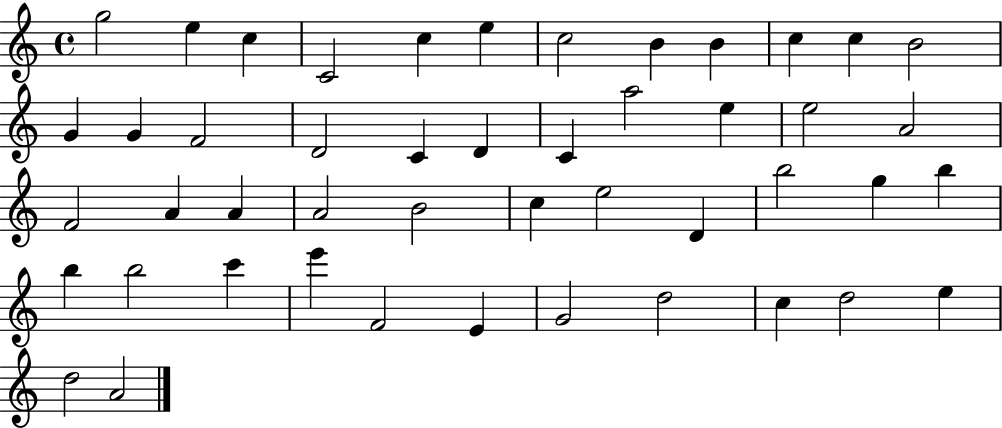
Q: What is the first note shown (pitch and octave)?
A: G5